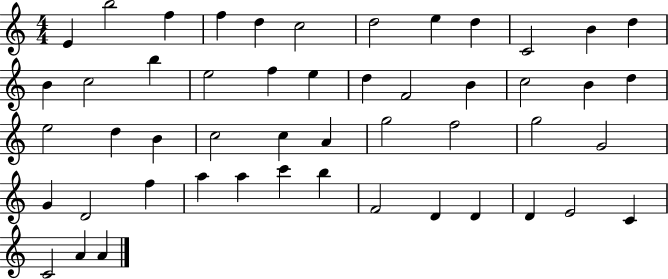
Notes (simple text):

E4/q B5/h F5/q F5/q D5/q C5/h D5/h E5/q D5/q C4/h B4/q D5/q B4/q C5/h B5/q E5/h F5/q E5/q D5/q F4/h B4/q C5/h B4/q D5/q E5/h D5/q B4/q C5/h C5/q A4/q G5/h F5/h G5/h G4/h G4/q D4/h F5/q A5/q A5/q C6/q B5/q F4/h D4/q D4/q D4/q E4/h C4/q C4/h A4/q A4/q